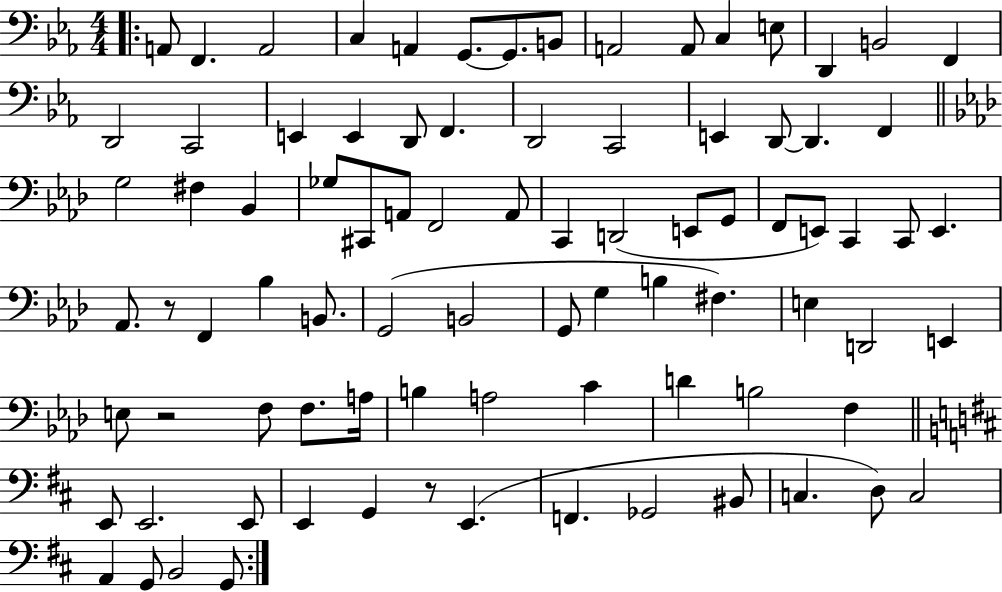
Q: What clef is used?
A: bass